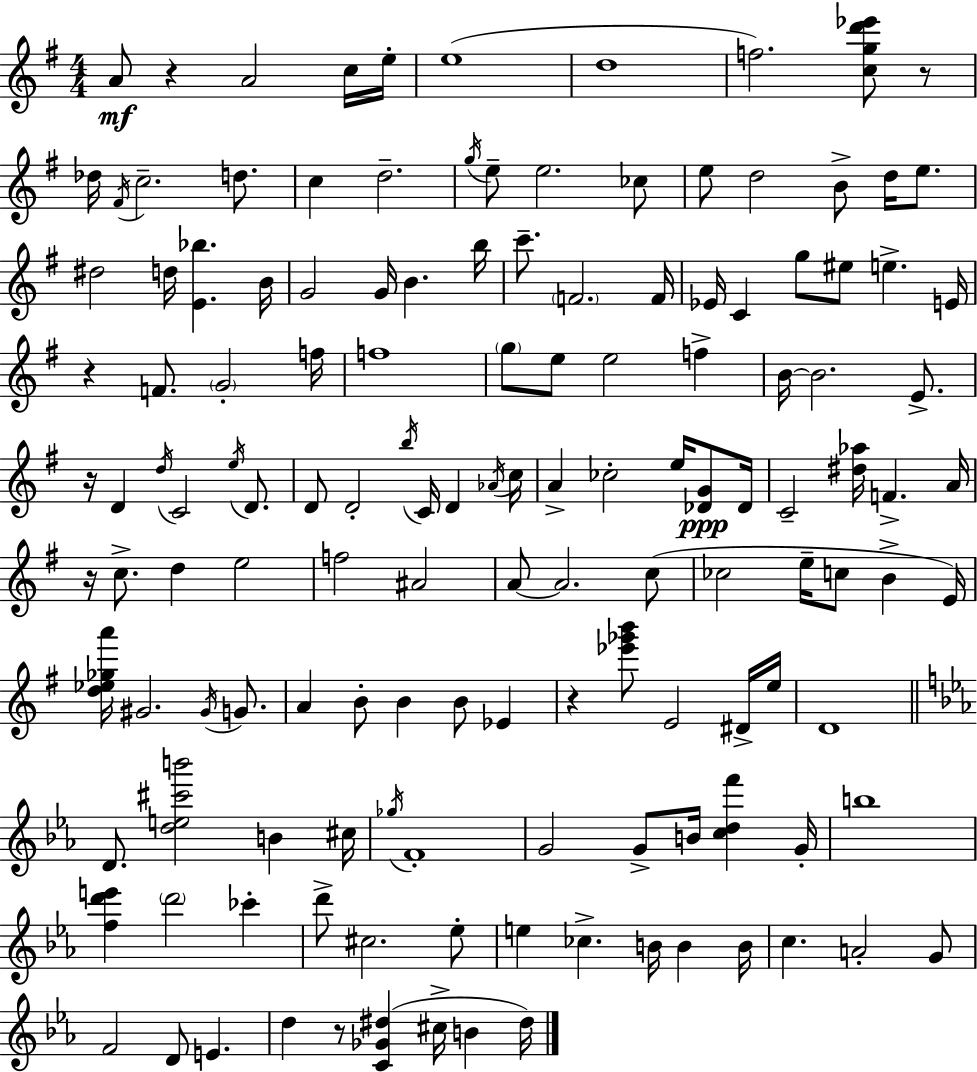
{
  \clef treble
  \numericTimeSignature
  \time 4/4
  \key e \minor
  a'8\mf r4 a'2 c''16 e''16-. | e''1( | d''1 | f''2.) <c'' g'' d''' ees'''>8 r8 | \break des''16 \acciaccatura { fis'16 } c''2.-- d''8. | c''4 d''2.-- | \acciaccatura { g''16 } e''8-- e''2. ces''8 | e''8 d''2 b'8-> d''16 e''8. | \break dis''2 d''16 <e' bes''>4. b'16 | g'2 g'16 b'4. b''16 | c'''8.-- \parenthesize f'2. f'16 | ees'16 c'4 g''8 eis''8 e''4.-> e'16 | \break r4 f'8. \parenthesize g'2-. f''16 | f''1 | \parenthesize g''8 e''8 e''2 f''4-> | b'16~ b'2. e'8.-> | \break r16 d'4 \acciaccatura { d''16 } c'2 \acciaccatura { e''16 } d'8. | d'8 d'2-. \acciaccatura { b''16 } c'16 d'4 \acciaccatura { aes'16 } c''16 | a'4-> ces''2-. e''16 <des' g'>8\ppp des'16 | c'2-- <dis'' aes''>16 f'4.-> a'16 | \break r16 c''8.-> d''4 e''2 | f''2 ais'2 | a'8~ a'2. c''8( | ces''2 e''16-- c''8 b'4-> e'16) | \break <d'' ees'' ges'' a'''>16 gis'2. \acciaccatura { gis'16 } g'8. | a'4 b'8-. b'4 b'8 ees'4 | r4 <ees''' ges''' b'''>8 e'2 dis'16-> e''16 | d'1 | \break \bar "||" \break \key ees \major d'8. <d'' e'' cis''' b'''>2 b'4 cis''16 | \acciaccatura { ges''16 } f'1-. | g'2 g'8-> b'16 <c'' d'' f'''>4 g'16-. | b''1 | \break <f'' d''' e'''>4 \parenthesize d'''2 ces'''4-. | d'''8-> cis''2. ees''8-. | e''4 ces''4.-> b'16 b'4 b'16 | c''4. a'2-. g'8 | \break f'2 d'8 e'4. | d''4 r8 <c' ges' dis''>4( cis''16-> b'4 dis''16) | \bar "|."
}